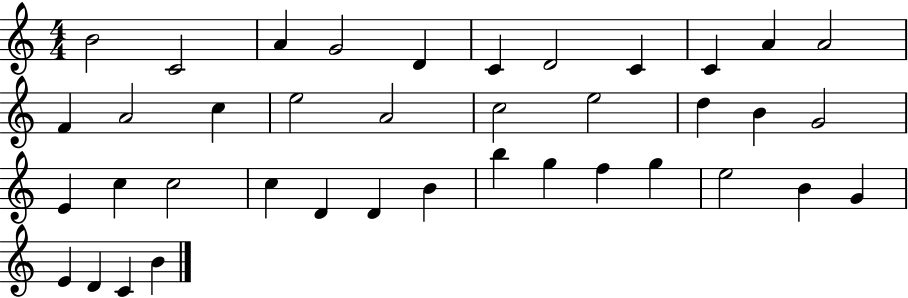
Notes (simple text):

B4/h C4/h A4/q G4/h D4/q C4/q D4/h C4/q C4/q A4/q A4/h F4/q A4/h C5/q E5/h A4/h C5/h E5/h D5/q B4/q G4/h E4/q C5/q C5/h C5/q D4/q D4/q B4/q B5/q G5/q F5/q G5/q E5/h B4/q G4/q E4/q D4/q C4/q B4/q